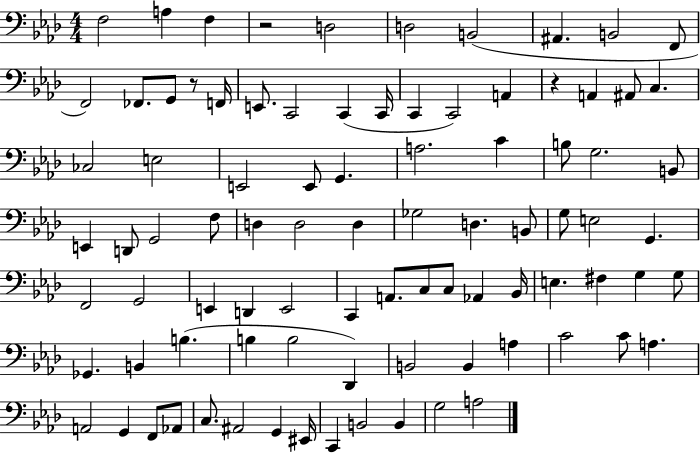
{
  \clef bass
  \numericTimeSignature
  \time 4/4
  \key aes \major
  f2 a4 f4 | r2 d2 | d2 b,2( | ais,4. b,2 f,8 | \break f,2) fes,8. g,8 r8 f,16 | e,8. c,2 c,4( c,16 | c,4 c,2) a,4 | r4 a,4 ais,8 c4. | \break ces2 e2 | e,2 e,8 g,4. | a2. c'4 | b8 g2. b,8 | \break e,4 d,8 g,2 f8 | d4 d2 d4 | ges2 d4. b,8 | g8 e2 g,4. | \break f,2 g,2 | e,4 d,4 e,2 | c,4 a,8. c8 c8 aes,4 bes,16 | e4. fis4 g4 g8 | \break ges,4. b,4 b4.( | b4 b2 des,4) | b,2 b,4 a4 | c'2 c'8 a4. | \break a,2 g,4 f,8 aes,8 | c8. ais,2 g,4 eis,16 | c,4 b,2 b,4 | g2 a2 | \break \bar "|."
}